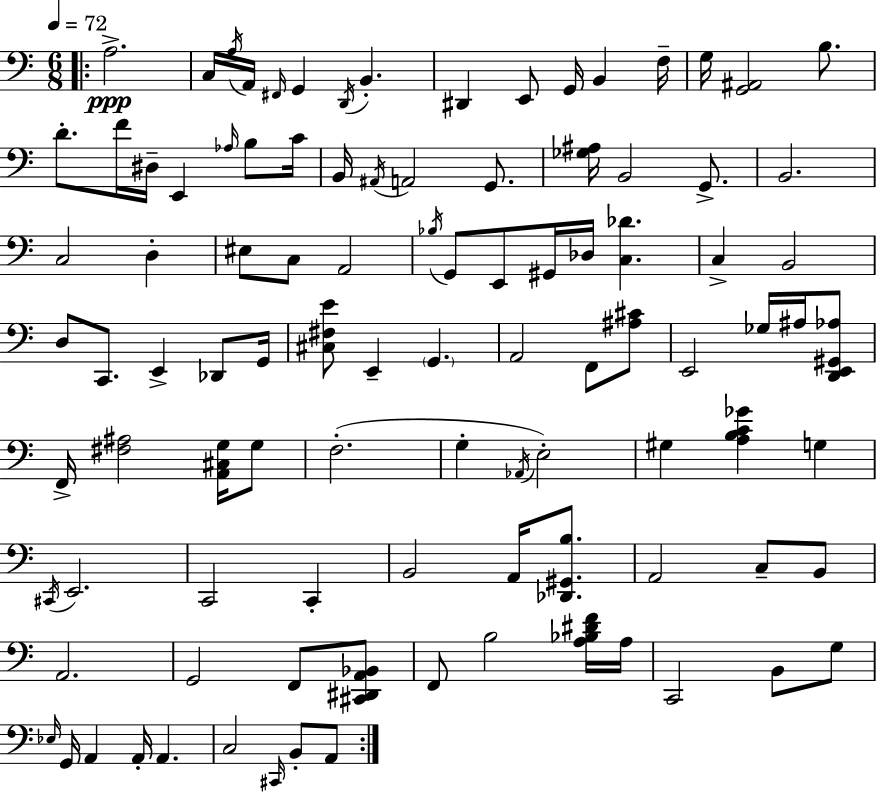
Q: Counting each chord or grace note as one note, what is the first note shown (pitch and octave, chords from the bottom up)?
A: A3